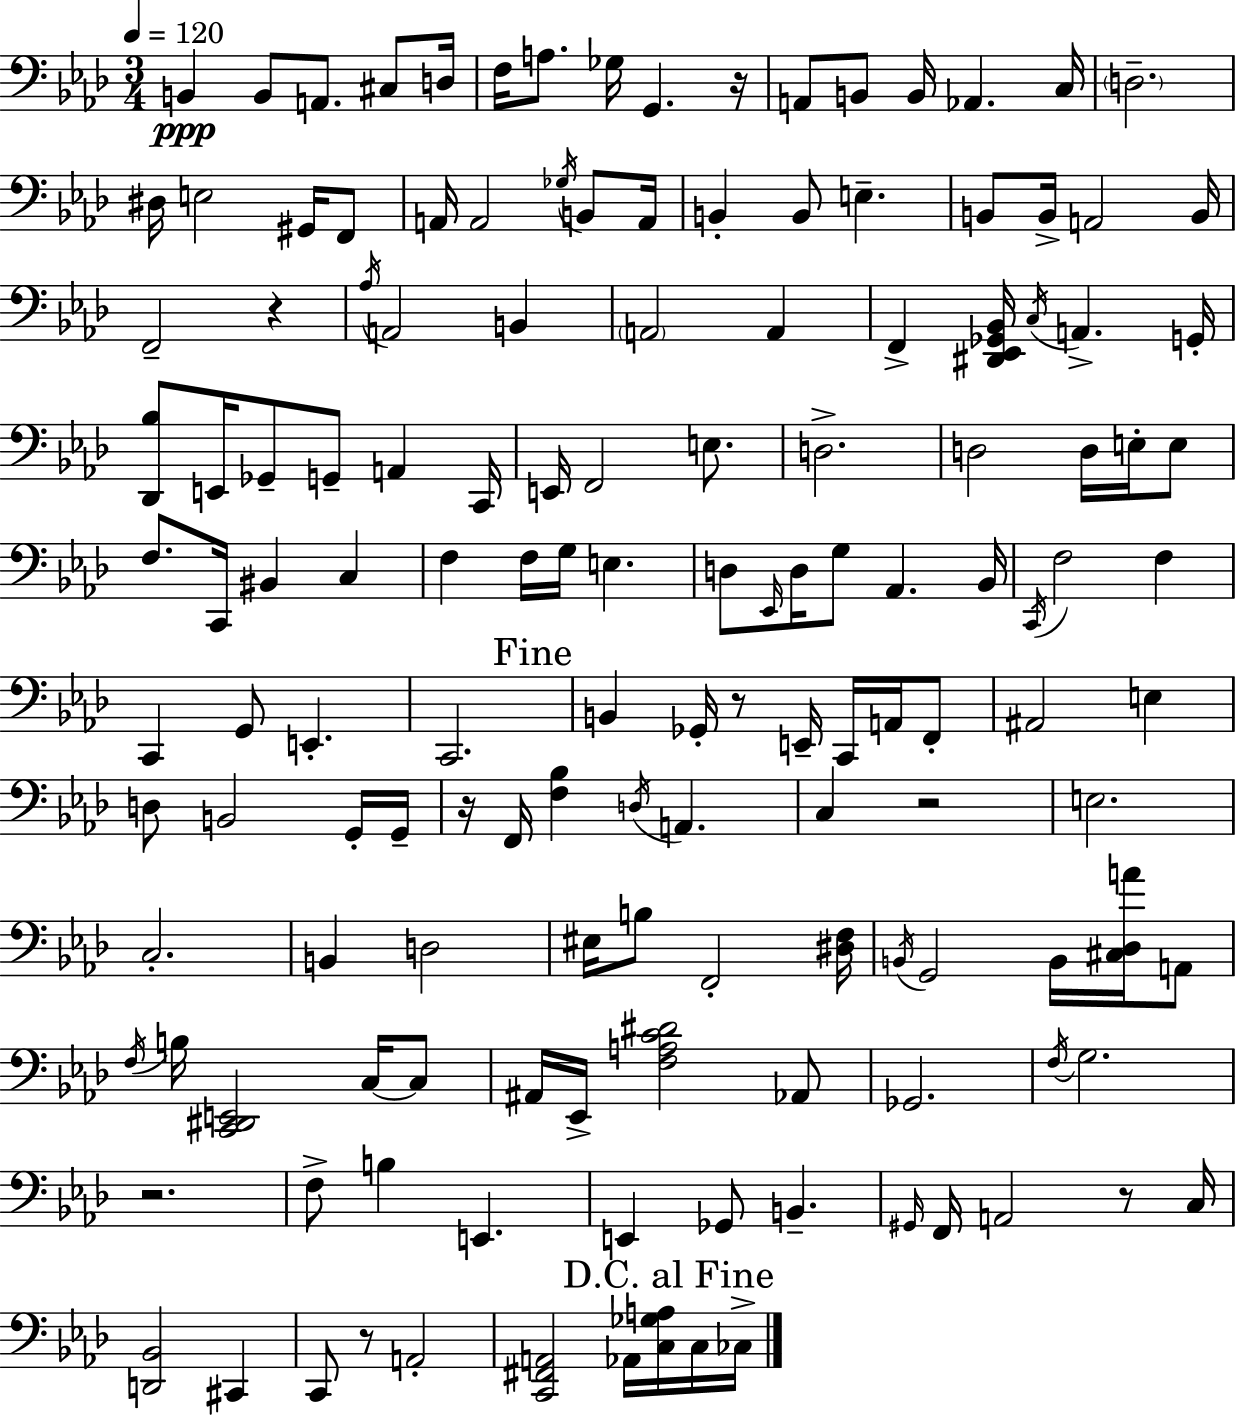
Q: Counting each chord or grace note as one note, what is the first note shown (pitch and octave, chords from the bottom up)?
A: B2